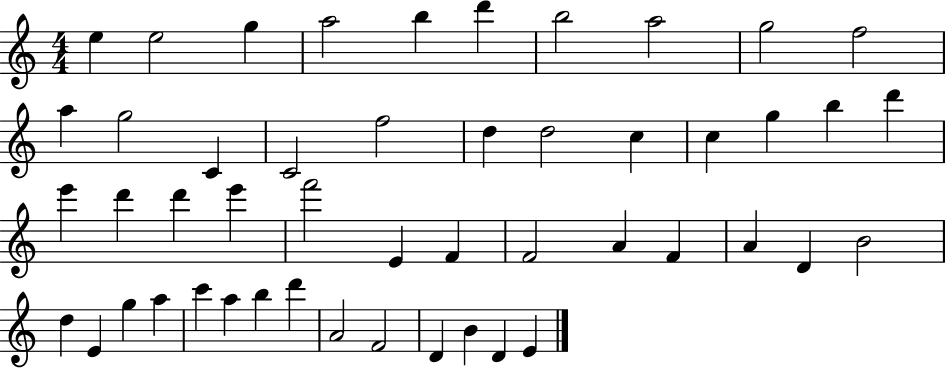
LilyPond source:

{
  \clef treble
  \numericTimeSignature
  \time 4/4
  \key c \major
  e''4 e''2 g''4 | a''2 b''4 d'''4 | b''2 a''2 | g''2 f''2 | \break a''4 g''2 c'4 | c'2 f''2 | d''4 d''2 c''4 | c''4 g''4 b''4 d'''4 | \break e'''4 d'''4 d'''4 e'''4 | f'''2 e'4 f'4 | f'2 a'4 f'4 | a'4 d'4 b'2 | \break d''4 e'4 g''4 a''4 | c'''4 a''4 b''4 d'''4 | a'2 f'2 | d'4 b'4 d'4 e'4 | \break \bar "|."
}